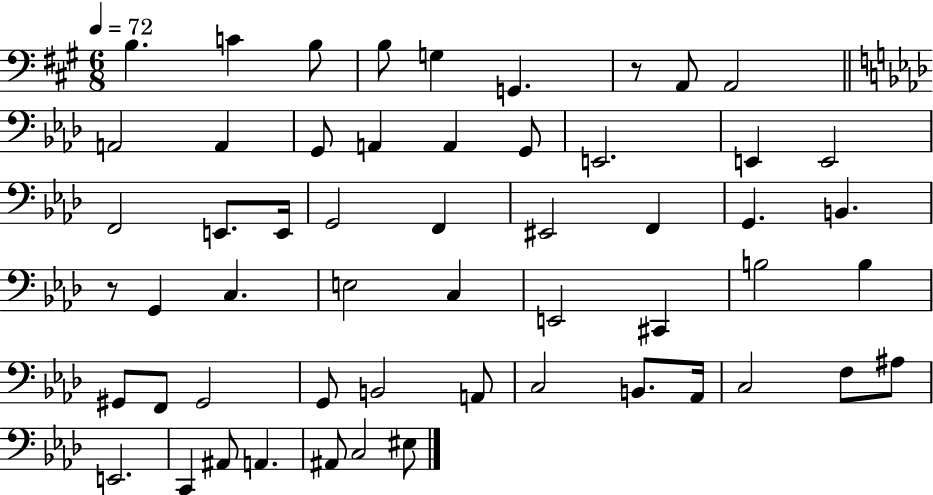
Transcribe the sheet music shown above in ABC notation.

X:1
T:
M:6/8
L:1/8
Q:1/4=72
K:A clef=bass
B,3 =C2 B, | B, =G,2 =G,,3 | z A,, A,,4 ||
K:Ab clef=bass
=A,,4 =A,,2 | G,, =A,,2 =A,,2 G,, | =E,,6 | =E,,2 =E,,4 |
F,,4 =E,,3/2 =E,,/2 | G,,4 F,,2 | ^E,,4 F,,2 | G,,3 =B,,3 |
z G,,2 C,3 | =E,4 C,2 | =E,,4 ^C,,2 | =B,4 =B,2 |
^G,, F,, ^G,,4 | G,, =B,,4 =A,, | C,4 =B,,3/2 A,,/2 | C,4 F, ^A, |
=E,,6 | C,,2 ^A,, =A,,3 | ^A,, C,4 ^E, |]